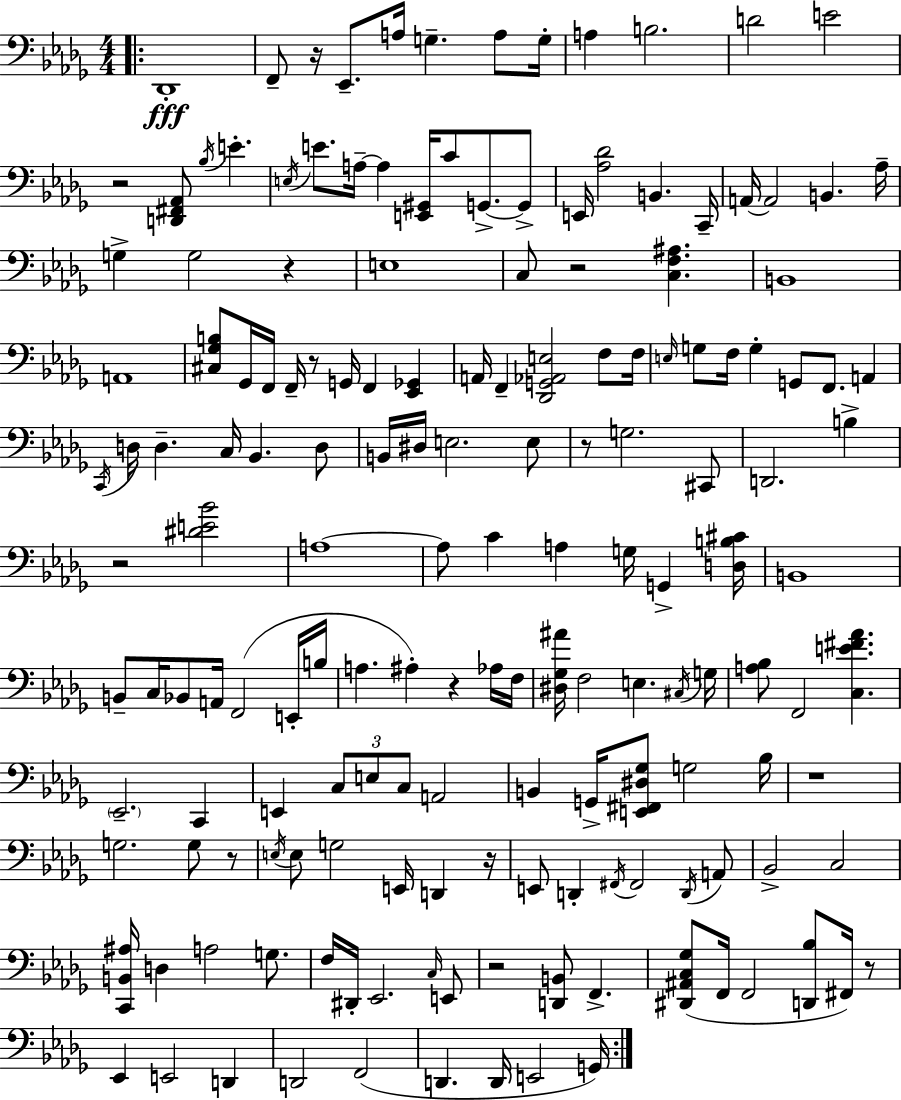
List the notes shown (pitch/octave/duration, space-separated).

Db2/w F2/e R/s Eb2/e. A3/s G3/q. A3/e G3/s A3/q B3/h. D4/h E4/h R/h [D2,F#2,Ab2]/e {Bb3/s} E4/q. {E3/s} E4/e. A3/s A3/q [E2,G#2]/s C4/e G2/e. G2/e E2/s [Ab3,Db4]/h B2/q. C2/s A2/s A2/h B2/q. Ab3/s G3/q G3/h R/q E3/w C3/e R/h [C3,F3,A#3]/q. B2/w A2/w [C#3,Gb3,B3]/e Gb2/s F2/s F2/s R/e G2/s F2/q [Eb2,Gb2]/q A2/s F2/q [Db2,G2,Ab2,E3]/h F3/e F3/s {E3/s} G3/e F3/s G3/q G2/e F2/e. A2/q {C2/s} D3/s D3/q. C3/s Bb2/q. D3/e B2/s D#3/s E3/h. E3/e R/e G3/h. C#2/e D2/h. B3/q R/h [D#4,E4,Bb4]/h A3/w A3/e C4/q A3/q G3/s G2/q [D3,B3,C#4]/s B2/w B2/e C3/s Bb2/e A2/s F2/h E2/s B3/s A3/q. A#3/q R/q Ab3/s F3/s [D#3,Gb3,A#4]/s F3/h E3/q. {C#3/s} G3/s [A3,Bb3]/e F2/h [C3,E4,F#4,Ab4]/q. Eb2/h. C2/q E2/q 3(C3/e E3/e C3/e) A2/h B2/q G2/s [E2,F#2,D#3,Gb3]/e G3/h Bb3/s R/w G3/h. G3/e R/e {E3/s} E3/e G3/h E2/s D2/q R/s E2/e D2/q {F#2/s} F#2/h {D2/s} A2/e Bb2/h C3/h [C2,B2,A#3]/s D3/q A3/h G3/e. F3/s D#2/s Eb2/h. {C3/s} E2/e R/h [D2,B2]/e F2/q. [D#2,A#2,C3,Gb3]/e F2/s F2/h [D2,Bb3]/e F#2/s R/e Eb2/q E2/h D2/q D2/h F2/h D2/q. D2/s E2/h G2/s